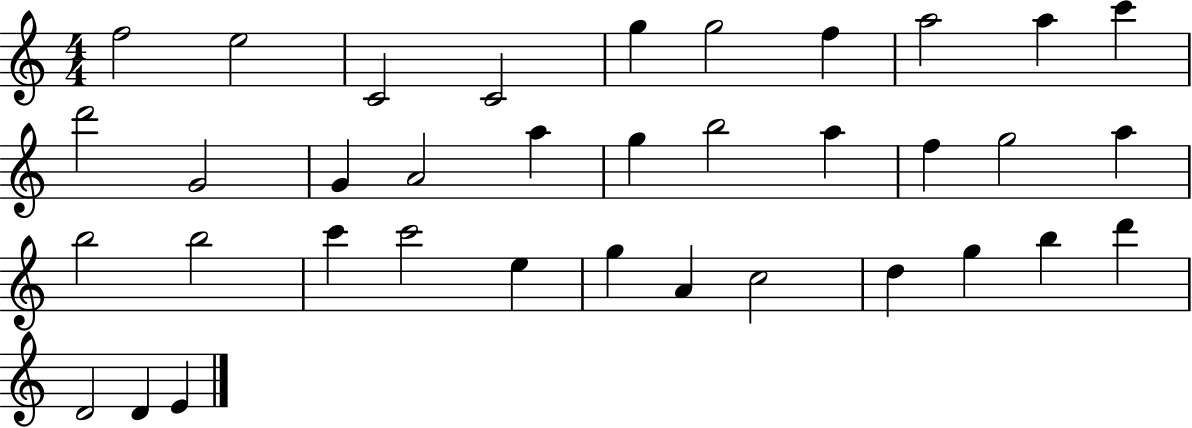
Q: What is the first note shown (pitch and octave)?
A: F5